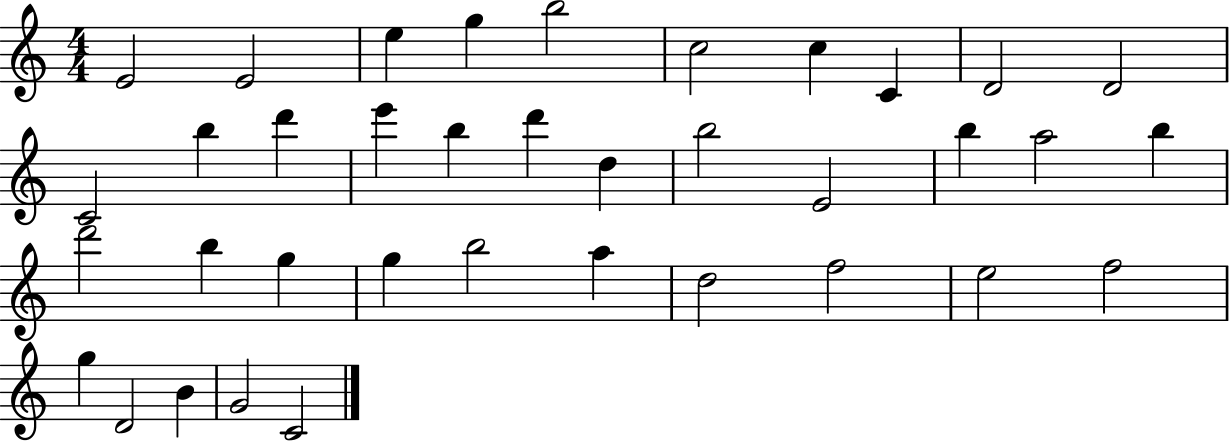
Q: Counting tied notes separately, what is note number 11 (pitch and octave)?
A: C4